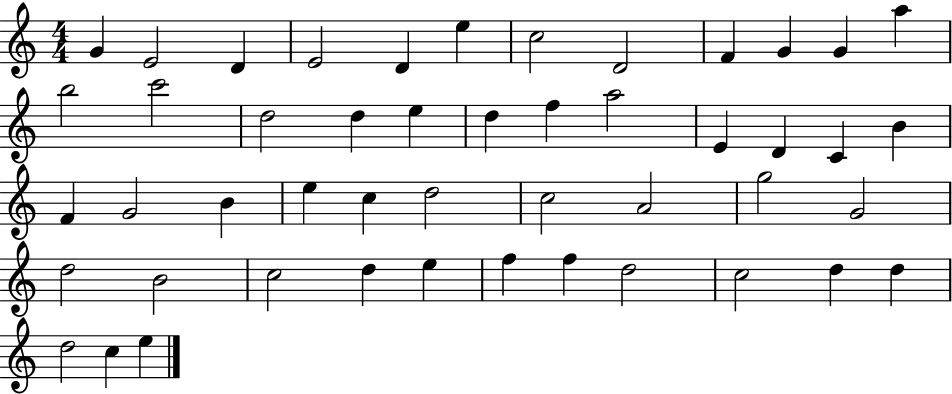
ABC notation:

X:1
T:
M:4/4
L:1/8
K:C
G2 E4 D2 | E4 D2 e2 | c4 D4 | F2 G2 G2 a2 |
b4 c'4 | d4 d2 e2 | d2 f2 a4 | E2 D2 C2 B2 |
F2 G4 B2 | e2 c2 d4 | c4 A4 | g4 G4 |
d4 B4 | c4 d2 e2 | f2 f2 d4 | c4 d2 d2 |
d4 c2 e2 |]